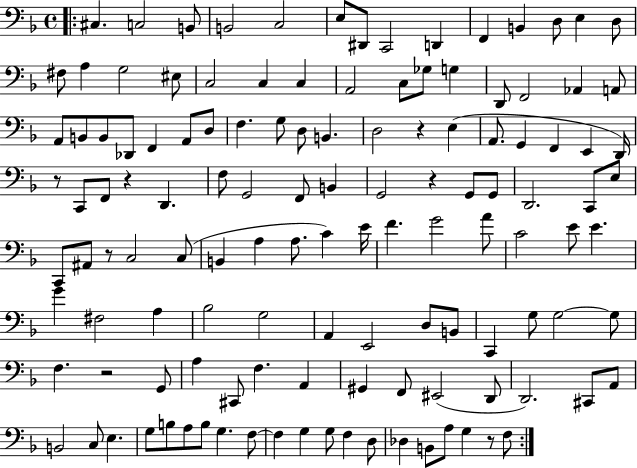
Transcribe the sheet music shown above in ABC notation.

X:1
T:
M:C
L:1/8
K:F clef=bass
|: ^C,3 =C,4 =B,, | =B,,4 C,4 | E, ^D,, C,,4 =D,,2 | F,,2 =B,,2 D, E,2 D, |
^F, A,2 G,4 ^E, | C,4 C,2 C,2 | A,,4 C, _G, =G,2 | D,, F,,4 _A,,2 =A,, |
A,, =B,, =B,, _D,, F,,2 A,, =D, | F,3 G, D, =B,,3 | D,4 z2 (E,2 | A,,3/2 G,,2 F,,2 E,,2 D,,/2) |
z C,, F,, z2 D,,3 | F, G,,4 F,, =B,,2 | G,,4 z2 G,, G,, | D,,6 C,, E, |
C,, ^A,, z C,4 (C, | =B,,2 A,2 A,3/2 C2) E/2 | F3 G4 A | C4 E E3 |
G2 ^F,4 A,2 | B,4 G,4 | A,,2 E,,4 D, =B,, | C,,2 G, G,4- G, |
F,3 z4 G,, | A,2 ^C,, F,3 A,,2 | ^G,,2 F,, (^E,,4 D,, | D,,6) ^C,, A,, |
=B,,4 C, E,3 | G, =B, A, =B, G,3 F,- | F,2 G,2 G, F,2 D, | _D,2 =B,, A, G,2 z F, :|